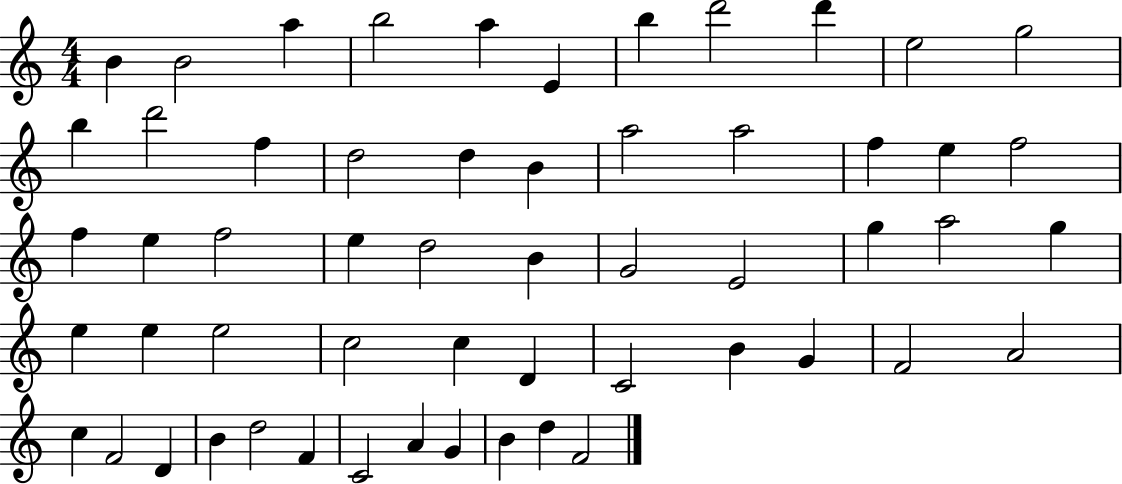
X:1
T:
M:4/4
L:1/8
K:C
B2 B4 a2 | b4 a2 E2 | b2 d'4 d'2 | e4 g4 |
b2 d'4 f2 | d4 d2 B2 | a4 a4 | f2 e2 f4 |
f2 e2 f4 | e2 d4 B2 | G4 E4 | g2 a4 g2 |
e2 e2 e4 | c4 c2 D2 | C4 B2 G2 | F4 A4 |
c2 F4 D2 | B2 d4 F2 | C4 A2 G2 | B2 d2 F4 |]